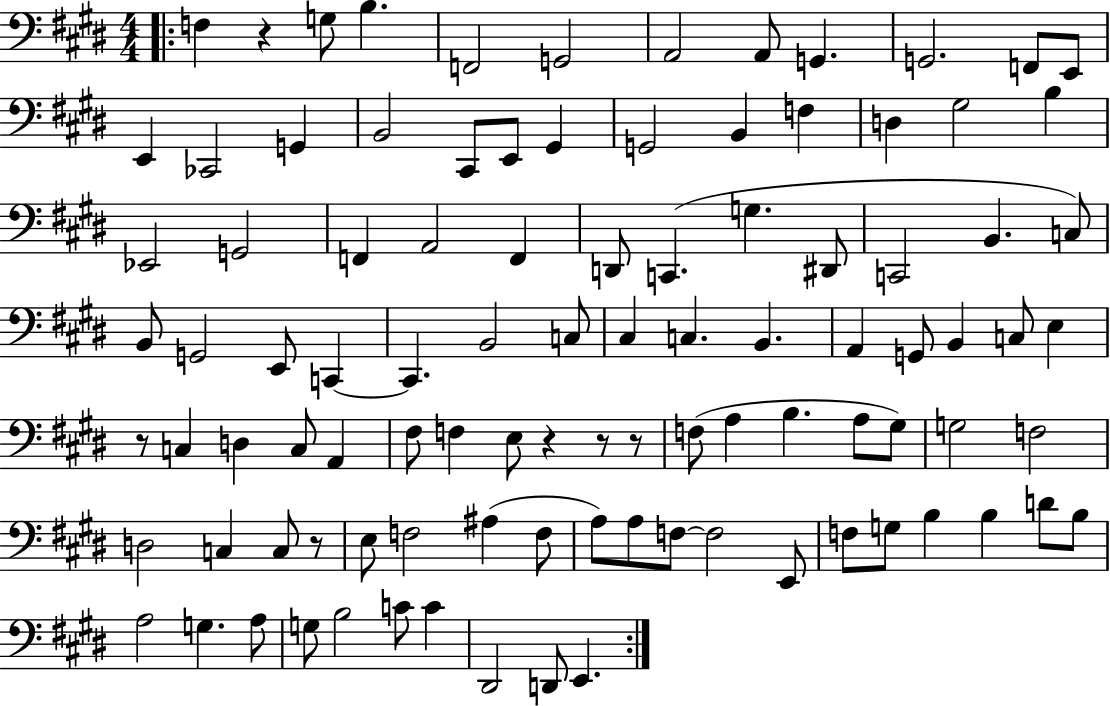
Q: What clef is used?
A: bass